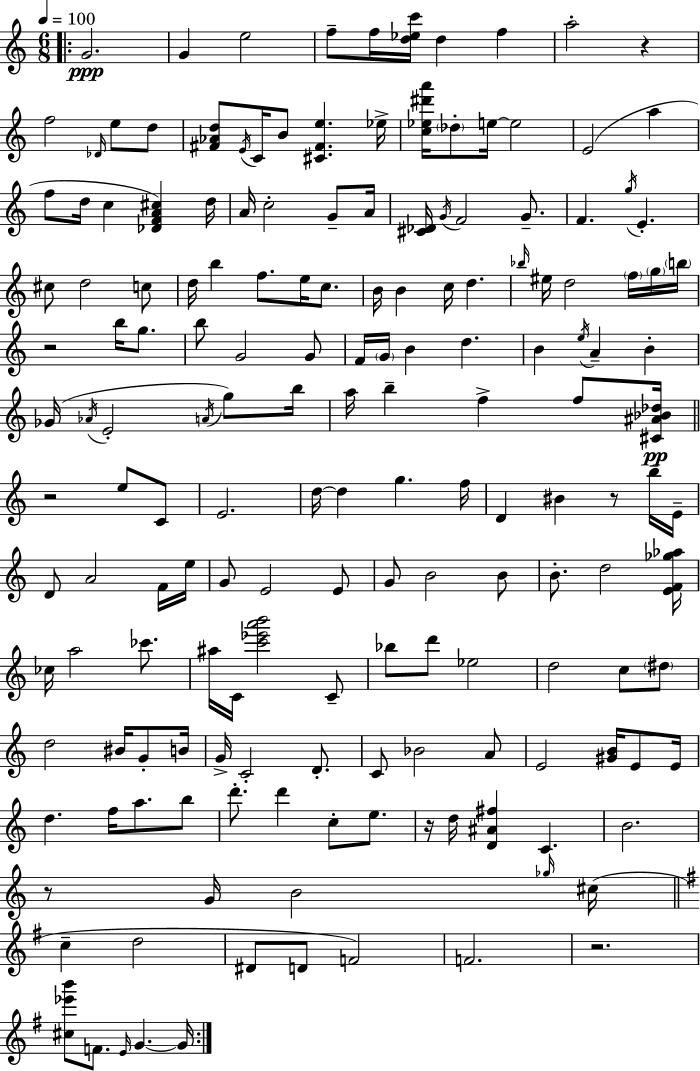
{
  \clef treble
  \numericTimeSignature
  \time 6/8
  \key c \major
  \tempo 4 = 100
  \repeat volta 2 { \bar ".|:" g'2.\ppp | g'4 e''2 | f''8-- f''16 <d'' ees'' c'''>16 d''4 f''4 | a''2-. r4 | \break f''2 \grace { des'16 } e''8 d''8 | <fis' aes' d''>8 \acciaccatura { e'16 } c'16 b'8 <cis' fis' e''>4. ees''16-> | <c'' ees'' dis''' a'''>16 \parenthesize des''8-. e''16~ e''2 | e'2( a''4 | \break f''8 d''16 c''4 <des' f' a' cis''>4) d''16 | a'16 c''2-. g'8-- a'16 | <cis' des'>16 \acciaccatura { g'16 } f'2 g'8.-- | f'4. \acciaccatura { g''16 } e'4.-. | \break cis''8 d''2 c''8 | d''16 b''4 f''8. e''16 c''8. | b'16 b'4 c''16 d''4. | \grace { bes''16 } eis''16 d''2 \parenthesize f''16 \parenthesize g''16 \parenthesize b''16 | \break r2 b''16 g''8. | b''8 g'2 g'8 | f'16 \parenthesize g'16 b'4 d''4. | b'4 \acciaccatura { e''16 } a'4-- b'4-. | \break ges'16( \acciaccatura { aes'16 } e'2-. \acciaccatura { a'16 }) g''8 b''16 | a''16 b''4-- f''4-> f''8 <cis' ais' bes' des''>16\pp | \bar "||" \break \key a \minor r2 e''8 c'8 | e'2. | d''16~ d''4 g''4. f''16 | d'4 bis'4 r8 b''16-- e'16-- | \break d'8 a'2 f'16 e''16 | g'8 e'2 e'8 | g'8 b'2 b'8 | b'8.-. d''2 <e' f' ges'' aes''>16 | \break ces''16 a''2 ces'''8. | ais''16 c'16 <c''' ees''' a''' b'''>2 c'8-- | bes''8 d'''8 ees''2 | d''2 c''8 \parenthesize dis''8 | \break d''2 bis'16 g'8-. b'16 | g'16-> c'2-. d'8.-. | c'8 bes'2 a'8 | e'2 <gis' b'>16 e'8 e'16 | \break d''4. f''16 a''8. b''8 | d'''8.-. d'''4 c''8-. e''8. | r16 d''16 <d' ais' fis''>4 c'4. | b'2. | \break r8 g'16 b'2 \grace { ges''16 } cis''16( | \bar "||" \break \key g \major c''4-- d''2 | dis'8 d'8 f'2) | f'2. | r2. | \break <cis'' ees''' b'''>8 f'8. \grace { e'16 } g'4.~ g'16 | }
}